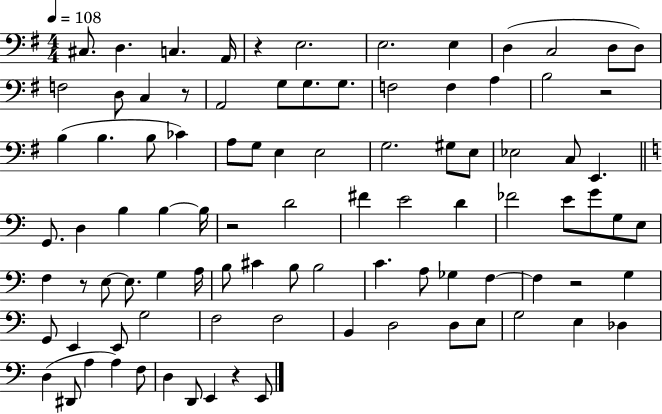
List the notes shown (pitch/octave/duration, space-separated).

C#3/e. D3/q. C3/q. A2/s R/q E3/h. E3/h. E3/q D3/q C3/h D3/e D3/e F3/h D3/e C3/q R/e A2/h G3/e G3/e. G3/e. F3/h F3/q A3/q B3/h R/h B3/q B3/q. B3/e Cb4/q A3/e G3/e E3/q E3/h G3/h. G#3/e E3/e Eb3/h C3/e E2/q. G2/e. D3/q B3/q B3/q B3/s R/h D4/h F#4/q E4/h D4/q Fb4/h E4/e G4/e G3/e E3/e F3/q R/e E3/e E3/e. G3/q A3/s B3/e C#4/q B3/e B3/h C4/q. A3/e Gb3/q F3/q F3/q R/h G3/q G2/e E2/q E2/e G3/h F3/h F3/h B2/q D3/h D3/e E3/e G3/h E3/q Db3/q D3/q D#2/e A3/q A3/q F3/e D3/q D2/e E2/q R/q E2/e